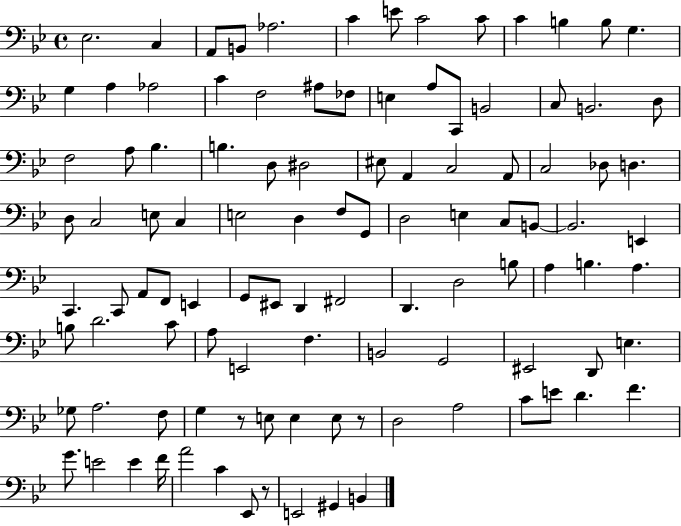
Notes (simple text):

Eb3/h. C3/q A2/e B2/e Ab3/h. C4/q E4/e C4/h C4/e C4/q B3/q B3/e G3/q. G3/q A3/q Ab3/h C4/q F3/h A#3/e Fb3/e E3/q A3/e C2/e B2/h C3/e B2/h. D3/e F3/h A3/e Bb3/q. B3/q. D3/e D#3/h E#3/e A2/q C3/h A2/e C3/h Db3/e D3/q. D3/e C3/h E3/e C3/q E3/h D3/q F3/e G2/e D3/h E3/q C3/e B2/e B2/h. E2/q C2/q. C2/e A2/e F2/e E2/q G2/e E#2/e D2/q F#2/h D2/q. D3/h B3/e A3/q B3/q. A3/q. B3/e D4/h. C4/e A3/e E2/h F3/q. B2/h G2/h E#2/h D2/e E3/q. Gb3/e A3/h. F3/e G3/q R/e E3/e E3/q E3/e R/e D3/h A3/h C4/e E4/e D4/q. F4/q. G4/e. E4/h E4/q F4/s A4/h C4/q Eb2/e R/e E2/h G#2/q B2/q